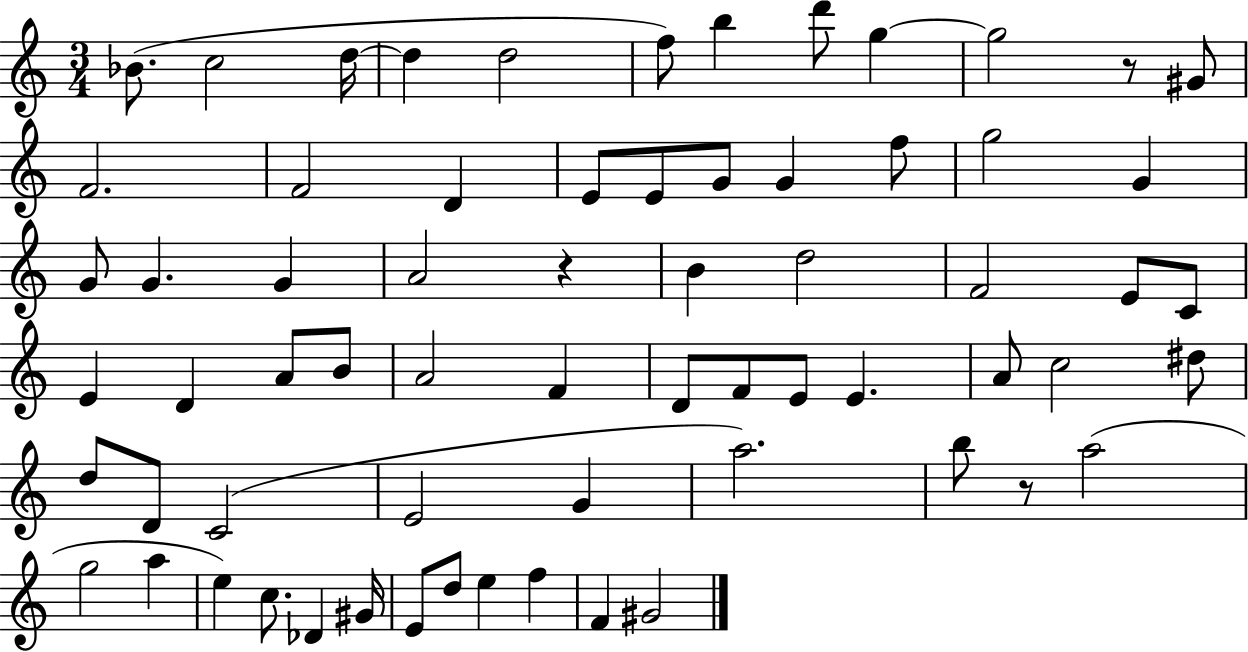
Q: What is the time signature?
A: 3/4